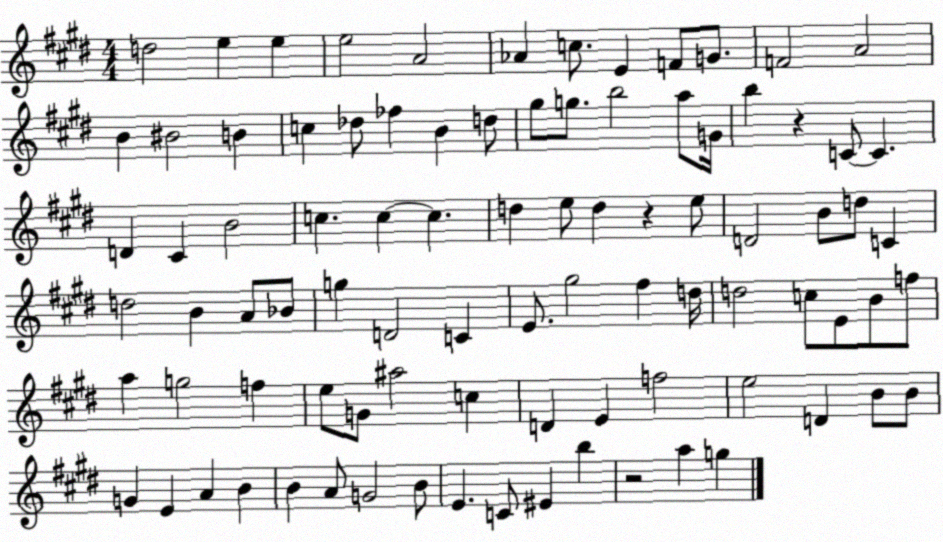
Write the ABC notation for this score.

X:1
T:
M:4/4
L:1/8
K:E
=d4 e2 e2 | e4 A4 | _A2 =c3/2 E2 =F =G3/2 | =F4 A4 |
B2 ^B4 =B2 | =c2 _d _f2 B2 =d | g =g3/2 b4 a =G/2 | b2 z2 =C- =C3 |
=D2 C2 B4 | =c3 =c2- =c3 | =d2 e =d2 z2 e | =D4 B =d =C2 |
=d4 B2 A _B | =g2 =D4 =C2 | E3/2 g4 f2 =d/2 | =d4 =c E B =f |
a2 =g4 =f2 | e =G ^a4 =c2 | =D2 E2 =f4 | e4 =D2 B B |
=G2 E2 A2 B2 | B2 A =G4 B | E3 =C ^E2 b2 | z4 a2 =g2 |]